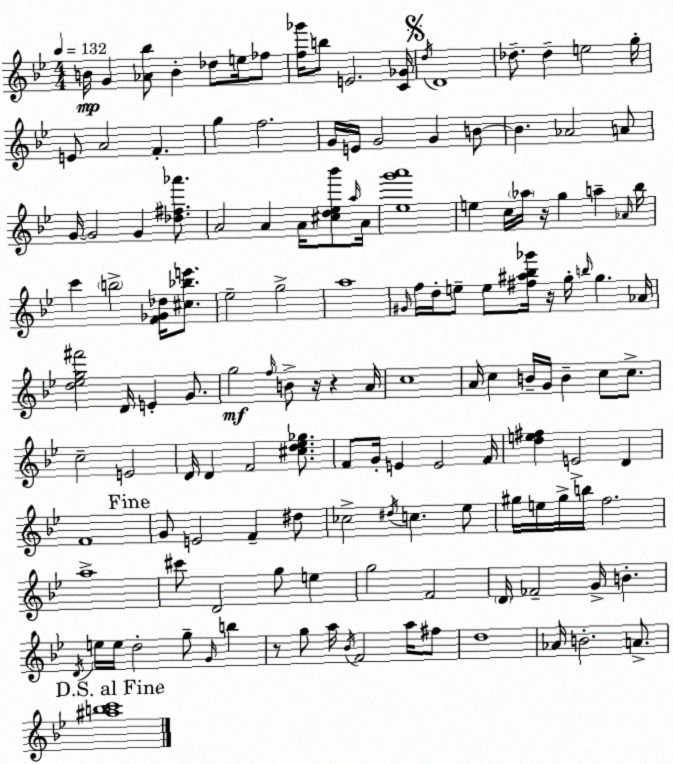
X:1
T:
M:4/4
L:1/8
Q:1/4=132
K:Gm
!mp!=B/2 G2 [_A_b] .=B2 _d =e/2 _f | [f_g']/2 =b =E6 [C_G]/2 !segno!| {/d/2} D8 | !tenuto!_d3/2 !tenuto!_d2 =e4 .g/2 |
=E A4 .F3 | g2 f6 | G/2 =E/2 G4 G2 =B- | =B3 _A4 =A |
G/2- G4 G2 [_d^f_a']3/2 | A4 A2 A/2 [^cdeb'] {a/2} A/2 | [eg'a']8 | =e2 c/2 _a/2 z/2 g2 !tenuto!=a2 {_A/2} b/2 |
c'2 !accent!=b4 [F_G_d]/2 [^c_b=e']3/2 | !tenuto!e4 !accent!g4 | a8 | {^G/2} f/2 .d/2 !tenuto!=e =e [^f^ab_g']/2 z/2 .=g/2 {=b/2} =g3 _A/2 |
[deg^f']4 D/2 .=E2 G3/2 | !mf!g4 {f/2} !accent!=B z/2 z2 A/2 | c8 | A/2 c2 !tenuto!=B/2 G/2 !tenuto!=B2 c !accent!c3/2 |
!tenuto!c4 =E4 | D/2 D2 F4 [^cde_g]3/2 | F .G/2 =E2 =E4 F/2 | [d=e^f]2 !accent!=E4 D2 |
F8 "^Fine"| G =E4 !tenuto!F2 ^d | !accent!_c4 {/^d/2} =c3 e | ^g/2 =e/2 !accent!^g/2 =b/2 f6 |
!accent!a8 | ^c' D4 g =e2 | g4 F4 | D/2 !tenuto!_F4 !accent!G/2 .=B3 |
{/D/2} =e/2 =e/2 .d4 !tenuto!g {G/2} =b2 | z g a/2 {/B/2} F4 a/2 ^f | d8 | _A/2 .=B6 !accent!=A3/2 |
[^a=bc']8 "^D.S. al Fine"|]